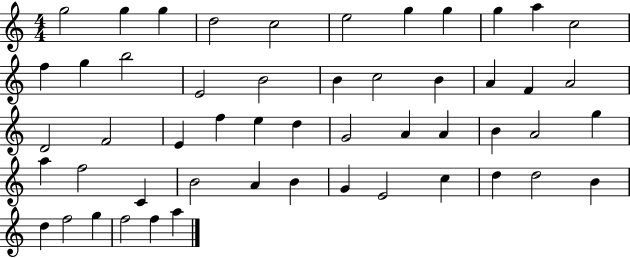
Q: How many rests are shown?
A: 0